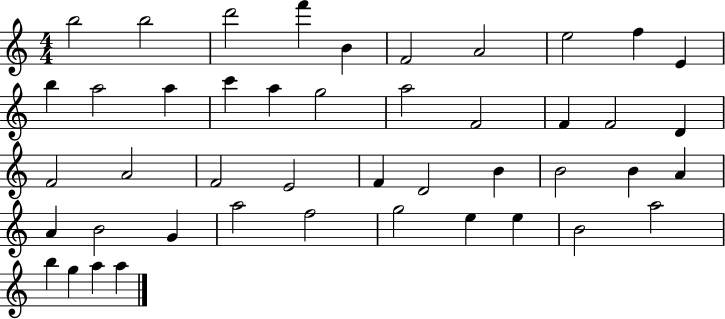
X:1
T:
M:4/4
L:1/8
K:C
b4 b4 | d'4 f'2 B2 | F4 A4 | e4 f2 E2 |
b2 a4 a2 | c'2 a2 g4 | a4 F4 | F2 F4 D2 |
F4 A4 | F4 E4 | F2 D4 B2 | B4 B2 A2 |
A2 B4 G2 | a4 f4 | g4 e2 e2 | B4 a4 |
b2 g2 a2 a2 |]